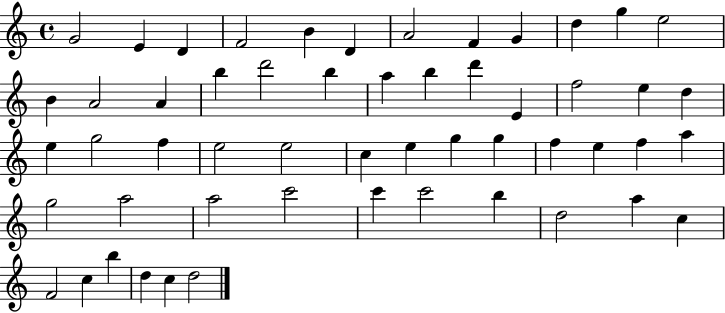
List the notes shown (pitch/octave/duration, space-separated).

G4/h E4/q D4/q F4/h B4/q D4/q A4/h F4/q G4/q D5/q G5/q E5/h B4/q A4/h A4/q B5/q D6/h B5/q A5/q B5/q D6/q E4/q F5/h E5/q D5/q E5/q G5/h F5/q E5/h E5/h C5/q E5/q G5/q G5/q F5/q E5/q F5/q A5/q G5/h A5/h A5/h C6/h C6/q C6/h B5/q D5/h A5/q C5/q F4/h C5/q B5/q D5/q C5/q D5/h